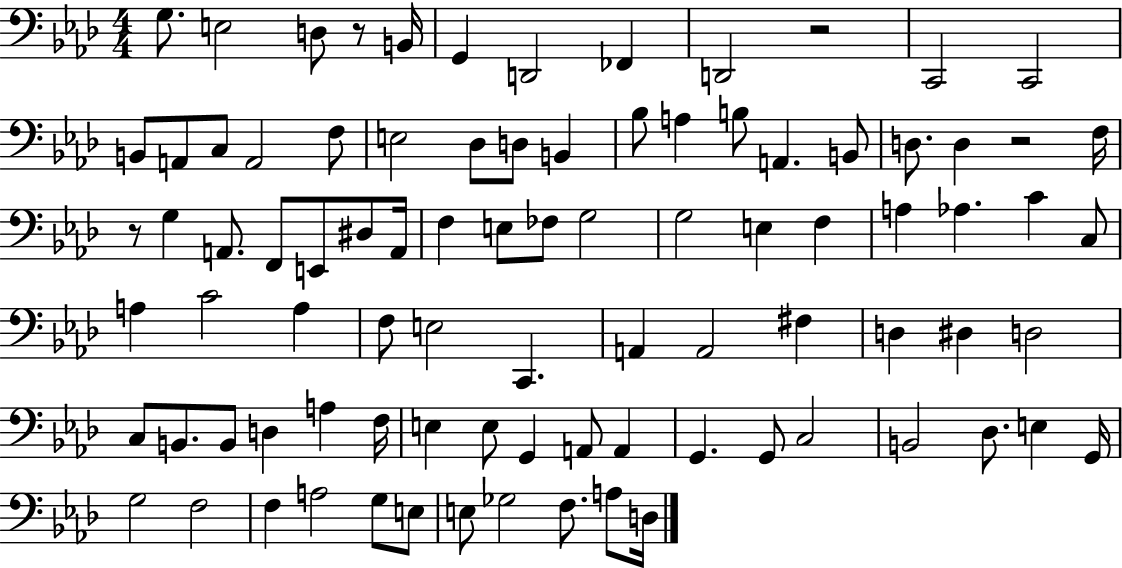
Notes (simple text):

G3/e. E3/h D3/e R/e B2/s G2/q D2/h Fb2/q D2/h R/h C2/h C2/h B2/e A2/e C3/e A2/h F3/e E3/h Db3/e D3/e B2/q Bb3/e A3/q B3/e A2/q. B2/e D3/e. D3/q R/h F3/s R/e G3/q A2/e. F2/e E2/e D#3/e A2/s F3/q E3/e Fb3/e G3/h G3/h E3/q F3/q A3/q Ab3/q. C4/q C3/e A3/q C4/h A3/q F3/e E3/h C2/q. A2/q A2/h F#3/q D3/q D#3/q D3/h C3/e B2/e. B2/e D3/q A3/q F3/s E3/q E3/e G2/q A2/e A2/q G2/q. G2/e C3/h B2/h Db3/e. E3/q G2/s G3/h F3/h F3/q A3/h G3/e E3/e E3/e Gb3/h F3/e. A3/e D3/s